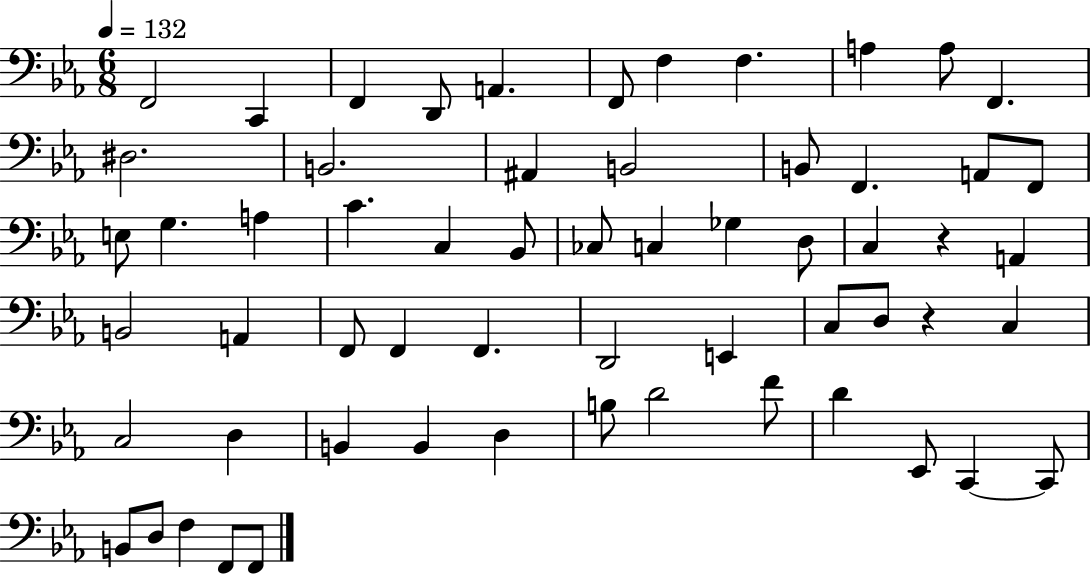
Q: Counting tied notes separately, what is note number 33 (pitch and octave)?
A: A2